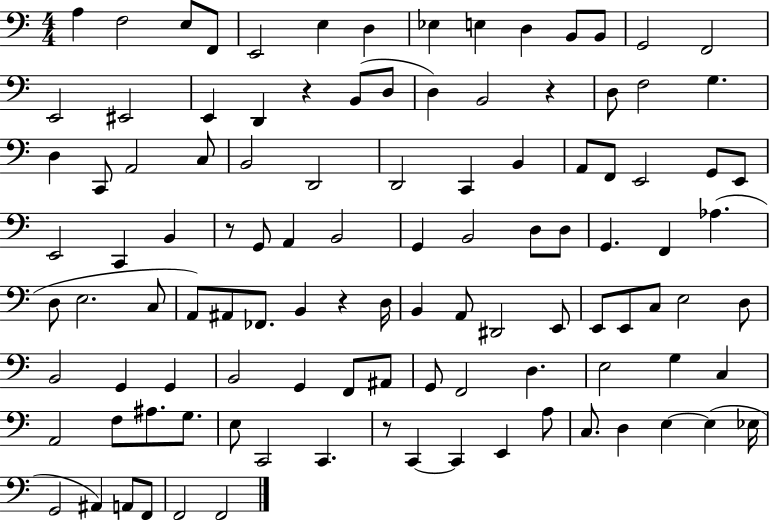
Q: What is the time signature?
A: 4/4